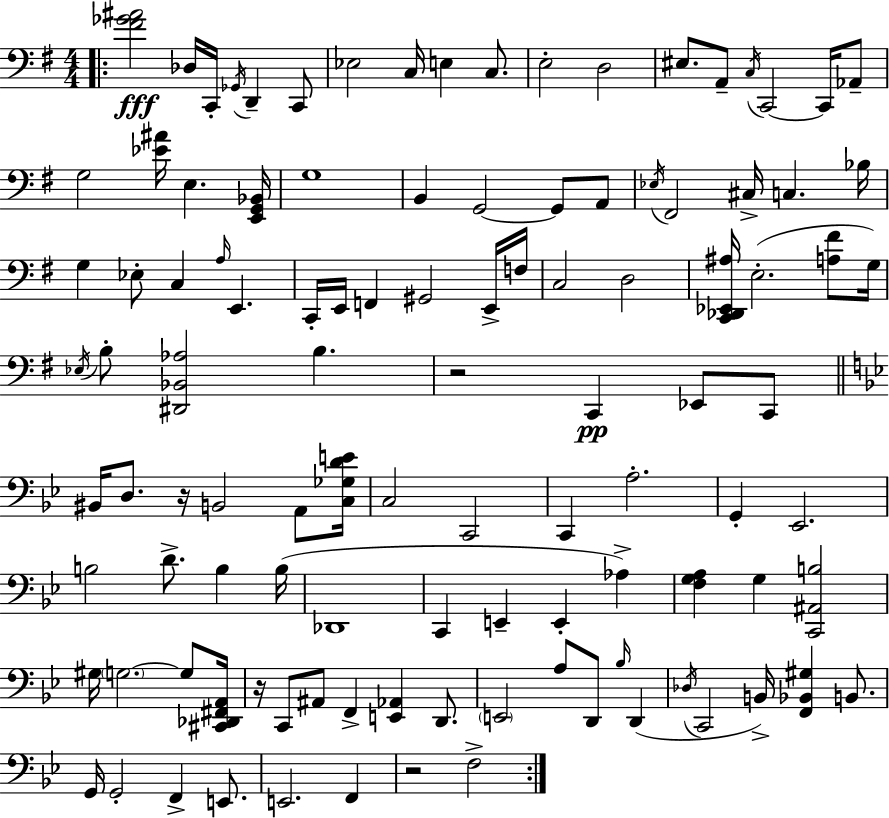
{
  \clef bass
  \numericTimeSignature
  \time 4/4
  \key e \minor
  \repeat volta 2 { \bar ".|:" <fis' ges' ais'>2\fff des16 c,16-. \acciaccatura { ges,16 } d,4-- c,8 | ees2 c16 e4 c8. | e2-. d2 | eis8. a,8-- \acciaccatura { c16 } c,2~ c,16 aes,8-- | \break g2 <ees' ais'>16 e4. <e, g, bes,>16 | g1 | b,4 g,2~ g,8 a,8 | \acciaccatura { ees16 } fis,2 cis16-> c4. bes16 | \break g4 ees8-. c4 \grace { a16 } e,4. | c,16-. e,16 f,4 gis,2 e,16-> f16 | c2 d2 | <c, des, ees, ais>16 e2.-.( <a fis'>8 g16) | \break \acciaccatura { ees16 } b8-. <dis, bes, aes>2 b4. | r2 c,4\pp ees,8 c,8 | \bar "||" \break \key g \minor bis,16 d8. r16 b,2 a,8 <c ges d' e'>16 | c2 c,2 | c,4 a2.-. | g,4-. ees,2. | \break b2 d'8.-> b4 b16( | des,1 | c,4 e,4-- e,4-. aes4->) | <f g a>4 g4 <c, ais, b>2 | \break gis16 \parenthesize g2.~ g8 <cis, des, fis, a,>16 | r16 c,8 ais,8 f,4-> <e, aes,>4 d,8. | \parenthesize e,2 a8 d,8 \grace { bes16 } d,4( | \acciaccatura { des16 } c,2 b,16->) <f, bes, gis>4 b,8. | \break g,16 g,2-. f,4-> e,8. | e,2. f,4 | r2 f2-> | }
}